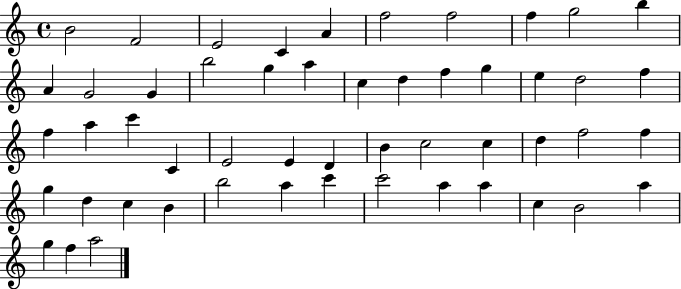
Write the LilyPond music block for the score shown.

{
  \clef treble
  \time 4/4
  \defaultTimeSignature
  \key c \major
  b'2 f'2 | e'2 c'4 a'4 | f''2 f''2 | f''4 g''2 b''4 | \break a'4 g'2 g'4 | b''2 g''4 a''4 | c''4 d''4 f''4 g''4 | e''4 d''2 f''4 | \break f''4 a''4 c'''4 c'4 | e'2 e'4 d'4 | b'4 c''2 c''4 | d''4 f''2 f''4 | \break g''4 d''4 c''4 b'4 | b''2 a''4 c'''4 | c'''2 a''4 a''4 | c''4 b'2 a''4 | \break g''4 f''4 a''2 | \bar "|."
}